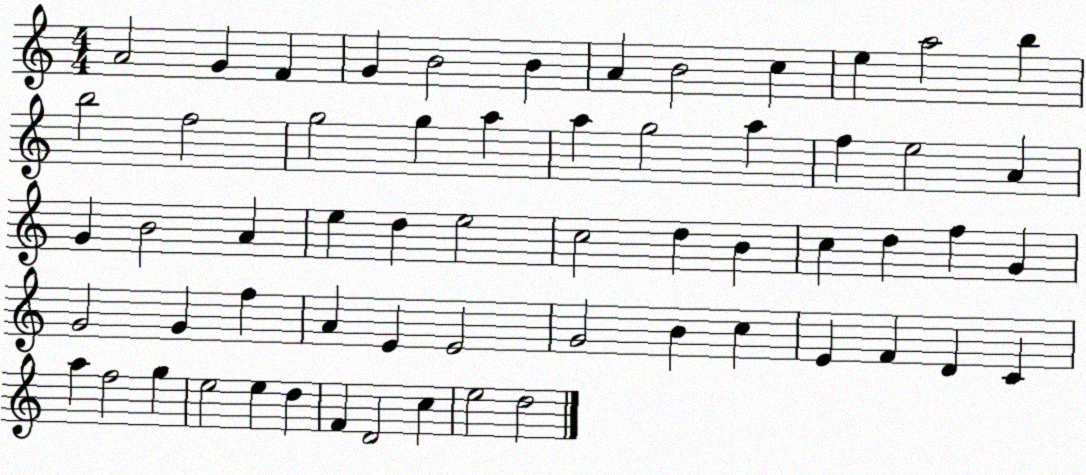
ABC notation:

X:1
T:
M:4/4
L:1/8
K:C
A4 G2 F2 | G2 B4 B2 | A2 B4 c2 | e2 a4 b2 |
b4 f4 | g4 g2 a2 | a2 g4 a2 | f2 e4 A2 |
G2 B4 A2 | e2 d2 e4 | c4 d2 B2 | c2 d2 f2 G2 |
G4 G2 f2 | A2 E2 E4 | G4 B2 c2 | E2 F2 D2 C2 |
a2 f4 g2 | e4 e2 d2 | F2 D4 c2 | e4 d4 |]